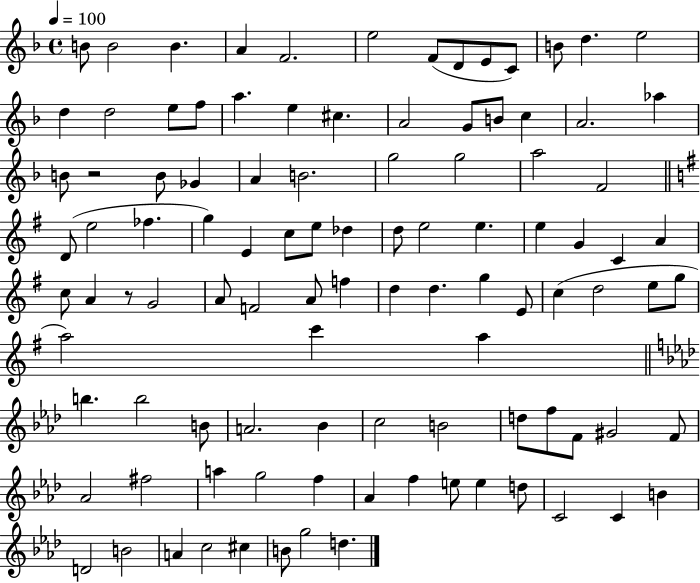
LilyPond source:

{
  \clef treble
  \time 4/4
  \defaultTimeSignature
  \key f \major
  \tempo 4 = 100
  b'8 b'2 b'4. | a'4 f'2. | e''2 f'8( d'8 e'8 c'8) | b'8 d''4. e''2 | \break d''4 d''2 e''8 f''8 | a''4. e''4 cis''4. | a'2 g'8 b'8 c''4 | a'2. aes''4 | \break b'8 r2 b'8 ges'4 | a'4 b'2. | g''2 g''2 | a''2 f'2 | \break \bar "||" \break \key g \major d'8( e''2 fes''4. | g''4) e'4 c''8 e''8 des''4 | d''8 e''2 e''4. | e''4 g'4 c'4 a'4 | \break c''8 a'4 r8 g'2 | a'8 f'2 a'8 f''4 | d''4 d''4. g''4 e'8 | c''4( d''2 e''8 g''8 | \break a''2) c'''4 a''4 | \bar "||" \break \key aes \major b''4. b''2 b'8 | a'2. bes'4 | c''2 b'2 | d''8 f''8 f'8 gis'2 f'8 | \break aes'2 fis''2 | a''4 g''2 f''4 | aes'4 f''4 e''8 e''4 d''8 | c'2 c'4 b'4 | \break d'2 b'2 | a'4 c''2 cis''4 | b'8 g''2 d''4. | \bar "|."
}